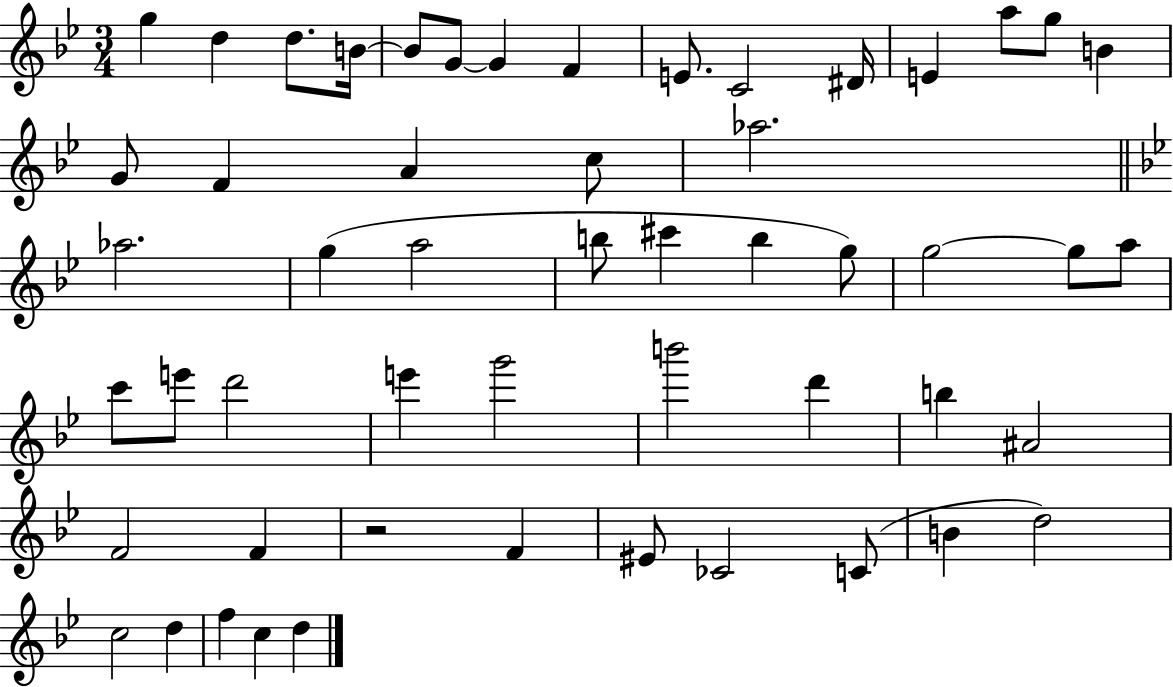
X:1
T:
M:3/4
L:1/8
K:Bb
g2 d2 d3/2 =B/2- | =B G- G2 F2 | =E3/2 C4 ^D/2 | =E2 a g =B2 |
G F2 A2 c | _a6 ||
K:Bb
_a6 | (g2 a4 | =b ^c'2 =b2 g) | g4- g a |
c' =e' d'4 | =e'2 g'4 | =b'4 d'2 | =b2 ^A4 |
F4 F2 | z4 F2 | ^E _C4 (=C | =B2 d4) |
c4 d2 | f2 c2 d2 |]